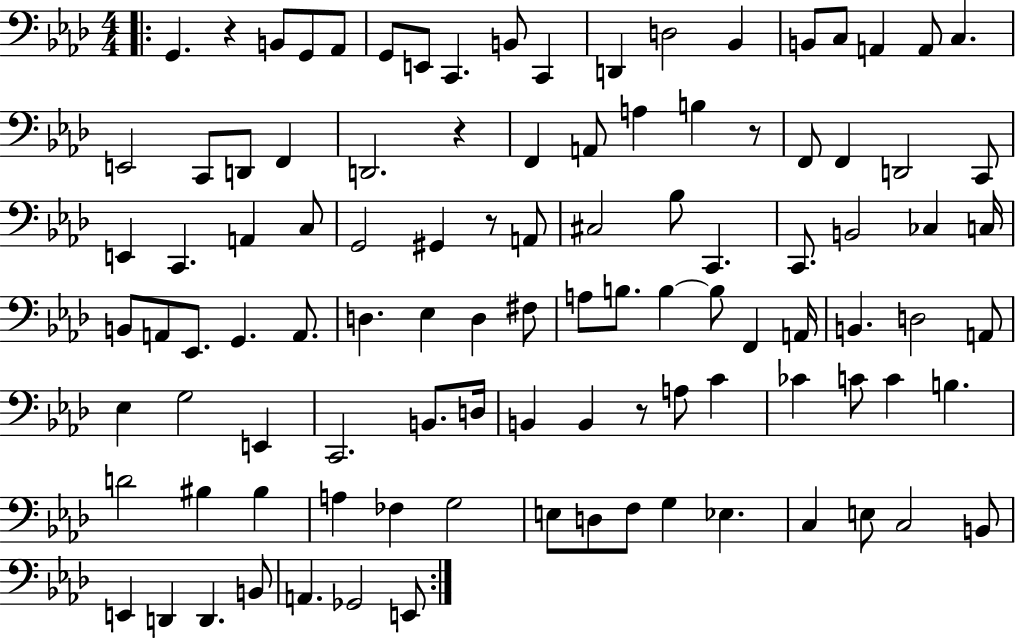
X:1
T:
M:4/4
L:1/8
K:Ab clef=bass
|: G,,3 z2 =B,, G,, A,, | G,, =E,, C,,3 =B,, C,,2 | =D,,2 =D,4 B,,2 | =B,, C, =A,,2 =A,, C,3 |
=E,,4 C,, =D,, F,,2 | =D,,6 z2 | F,,2 =A,, =A,2 =B,2 z | F,, F,,2 =D,,4 C,, |
=E,,2 C,,3 =A,,2 C, | G,,4 ^G,,2 z =A,, | ^C,4 B, =C,,3 | C,,3/2 =B,,4 _C,2 =C,/2 |
=B,, =A,, E,,3/2 G,,3 =A,,3/2 | =D,3 E,2 =D,2 ^F, | =A, =B,3/2 =B,2- =B, F,,2 =A,,/2 | =B,,3 =D,4 =A,, |
E,2 G,4 =E,,2 | C,,6 =B,,3/2 =D,/2 | =B,,2 =B,,2 z =A, C2 | _C2 =C =C2 =B,3 |
=D4 ^B,2 ^B,2 | =A,2 _F,2 G,4 | =E, =D, F, G,2 _E,3 | C,2 =E, C,4 =B,, |
=E,,2 =D,,2 =D,,3 =B,, | =A,,3 _G,,4 =E,, :|